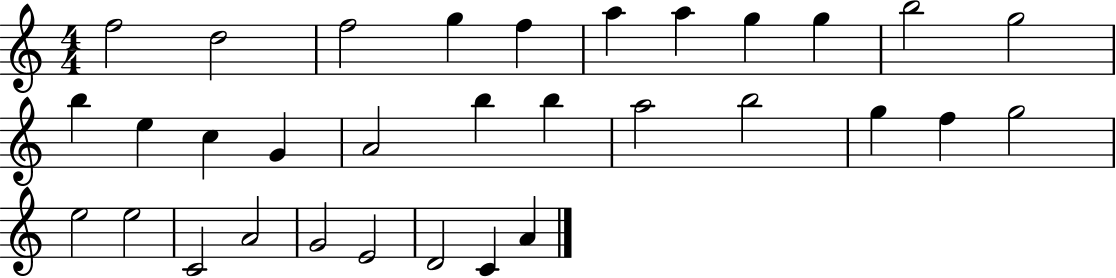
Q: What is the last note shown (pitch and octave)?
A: A4